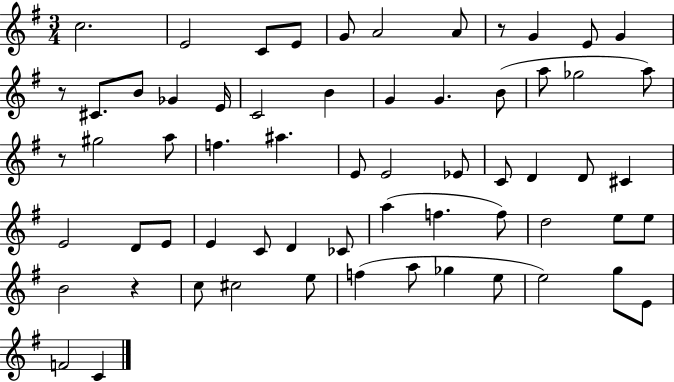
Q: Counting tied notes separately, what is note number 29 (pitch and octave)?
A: Eb4